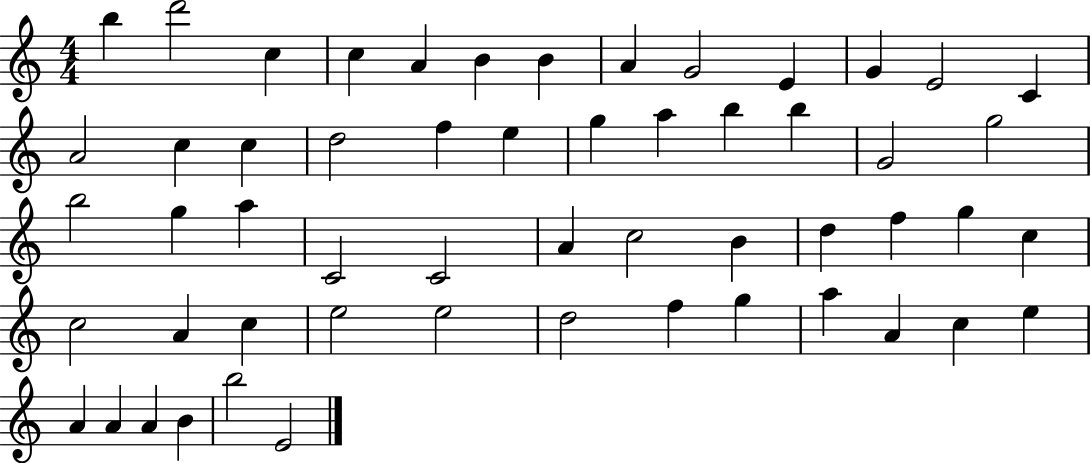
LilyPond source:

{
  \clef treble
  \numericTimeSignature
  \time 4/4
  \key c \major
  b''4 d'''2 c''4 | c''4 a'4 b'4 b'4 | a'4 g'2 e'4 | g'4 e'2 c'4 | \break a'2 c''4 c''4 | d''2 f''4 e''4 | g''4 a''4 b''4 b''4 | g'2 g''2 | \break b''2 g''4 a''4 | c'2 c'2 | a'4 c''2 b'4 | d''4 f''4 g''4 c''4 | \break c''2 a'4 c''4 | e''2 e''2 | d''2 f''4 g''4 | a''4 a'4 c''4 e''4 | \break a'4 a'4 a'4 b'4 | b''2 e'2 | \bar "|."
}